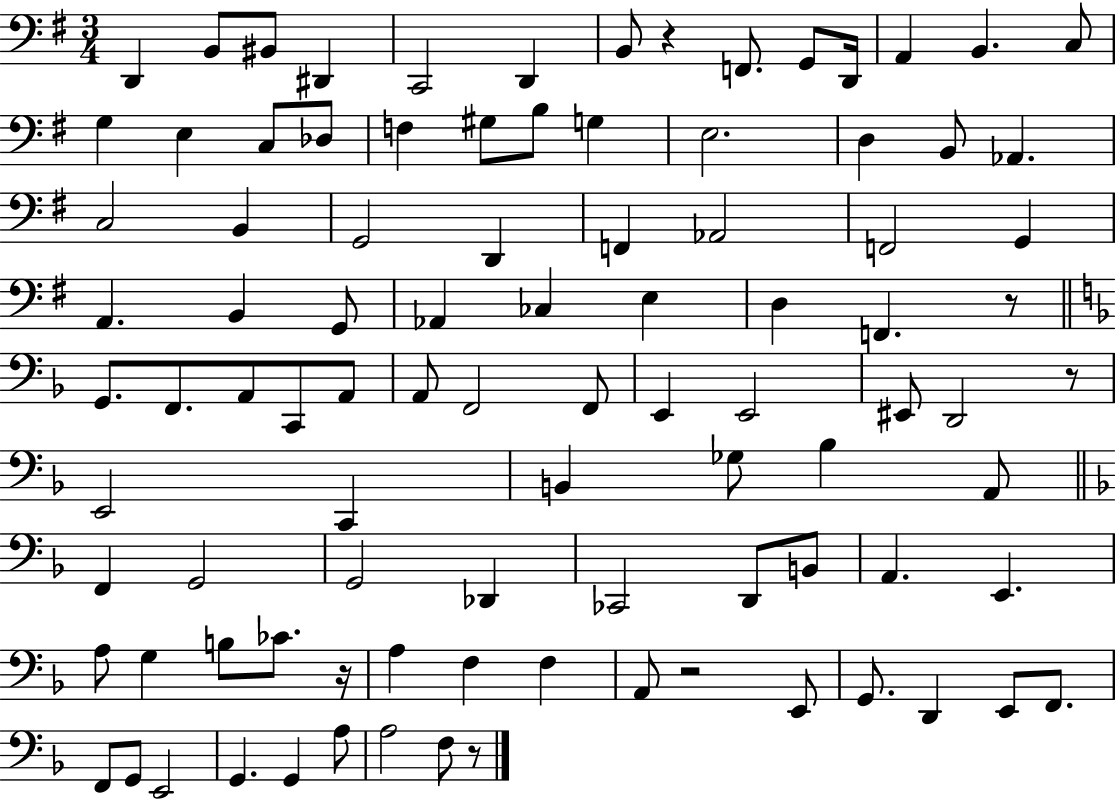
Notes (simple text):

D2/q B2/e B#2/e D#2/q C2/h D2/q B2/e R/q F2/e. G2/e D2/s A2/q B2/q. C3/e G3/q E3/q C3/e Db3/e F3/q G#3/e B3/e G3/q E3/h. D3/q B2/e Ab2/q. C3/h B2/q G2/h D2/q F2/q Ab2/h F2/h G2/q A2/q. B2/q G2/e Ab2/q Cb3/q E3/q D3/q F2/q. R/e G2/e. F2/e. A2/e C2/e A2/e A2/e F2/h F2/e E2/q E2/h E#2/e D2/h R/e E2/h C2/q B2/q Gb3/e Bb3/q A2/e F2/q G2/h G2/h Db2/q Cb2/h D2/e B2/e A2/q. E2/q. A3/e G3/q B3/e Cb4/e. R/s A3/q F3/q F3/q A2/e R/h E2/e G2/e. D2/q E2/e F2/e. F2/e G2/e E2/h G2/q. G2/q A3/e A3/h F3/e R/e